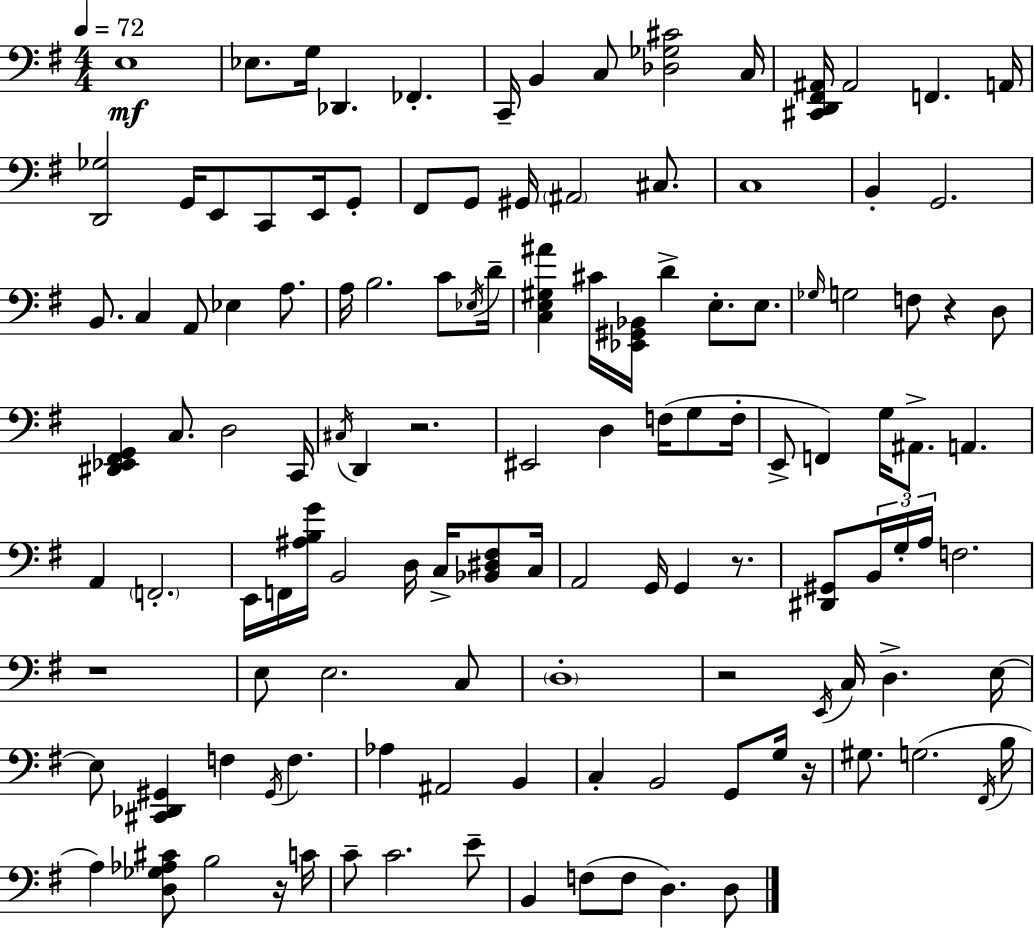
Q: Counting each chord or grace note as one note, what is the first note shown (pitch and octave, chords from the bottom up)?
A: E3